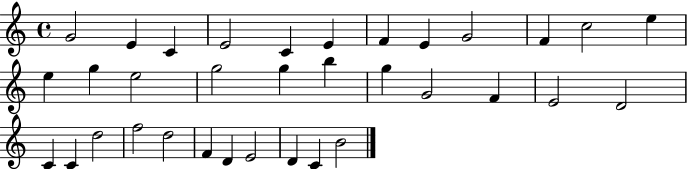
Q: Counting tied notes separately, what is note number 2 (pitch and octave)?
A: E4